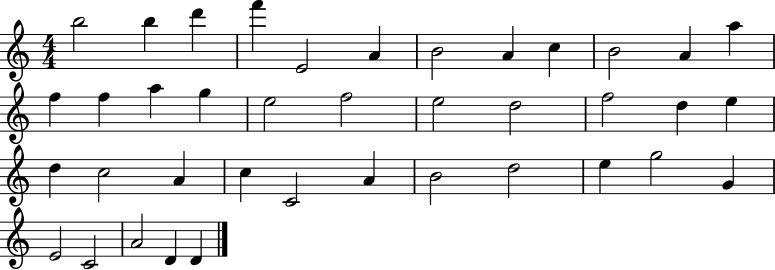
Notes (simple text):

B5/h B5/q D6/q F6/q E4/h A4/q B4/h A4/q C5/q B4/h A4/q A5/q F5/q F5/q A5/q G5/q E5/h F5/h E5/h D5/h F5/h D5/q E5/q D5/q C5/h A4/q C5/q C4/h A4/q B4/h D5/h E5/q G5/h G4/q E4/h C4/h A4/h D4/q D4/q